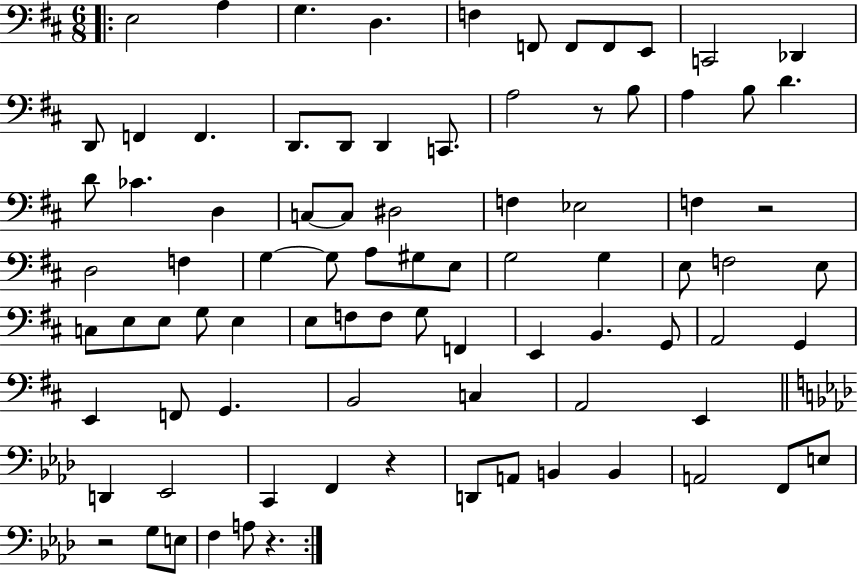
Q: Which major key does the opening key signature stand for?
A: D major